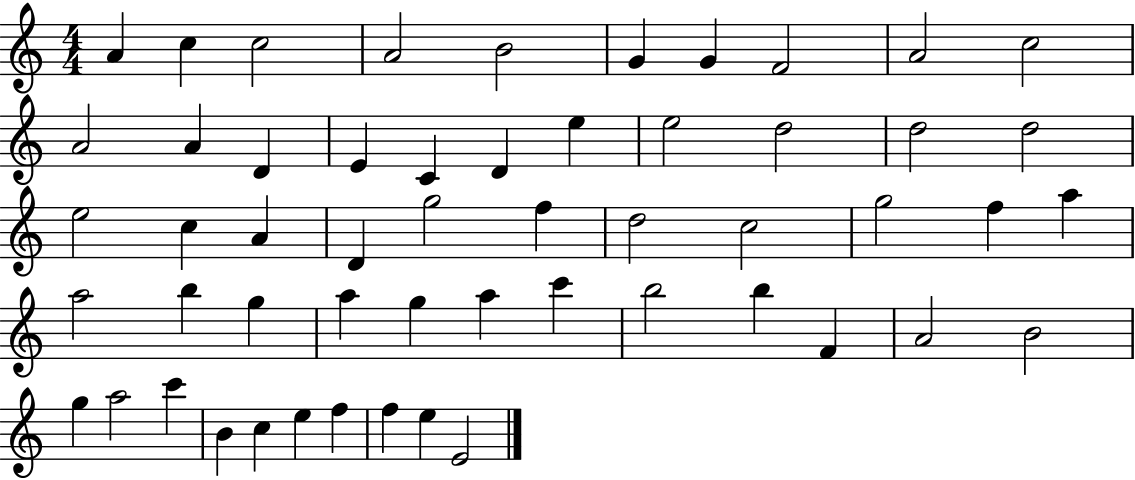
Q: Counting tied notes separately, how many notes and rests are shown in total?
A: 54